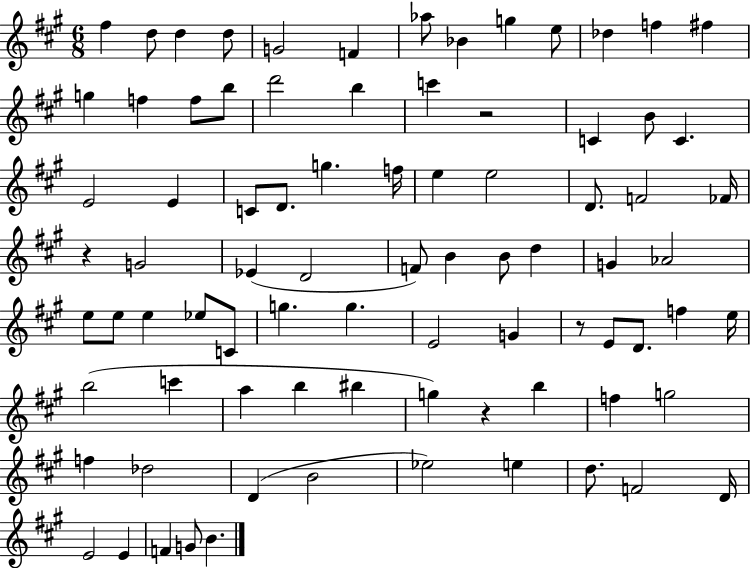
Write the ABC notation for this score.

X:1
T:
M:6/8
L:1/8
K:A
f2 d d2 d | =G4 =F2 | _a _B2 =g2 e | _d2 =f2 ^f2 |
=g2 =f2 =f b | d'4 b2 | =c'2 z4 | =C2 B =C3 |
E4 E2 | =C D3/2 =g3 =f/2 | e2 e4 | D3/2 =F4 _F/2 |
z2 =G4 | (_E2 D4 | =F) B2 B d2 | =G2 _A4 |
e e e2 _e =C | =g3 =g3 | E4 =G2 | z E D3/2 =f2 e/2 |
(b4 =c'2 | a2 b2 ^b2 | =g2) z2 b2 | =f2 =g4 |
=f2 _d4 | (D2 B4 | _e4) =e2 | d3/2 =F4 D/2 |
E4 E2 | =F2 =G B3 |]